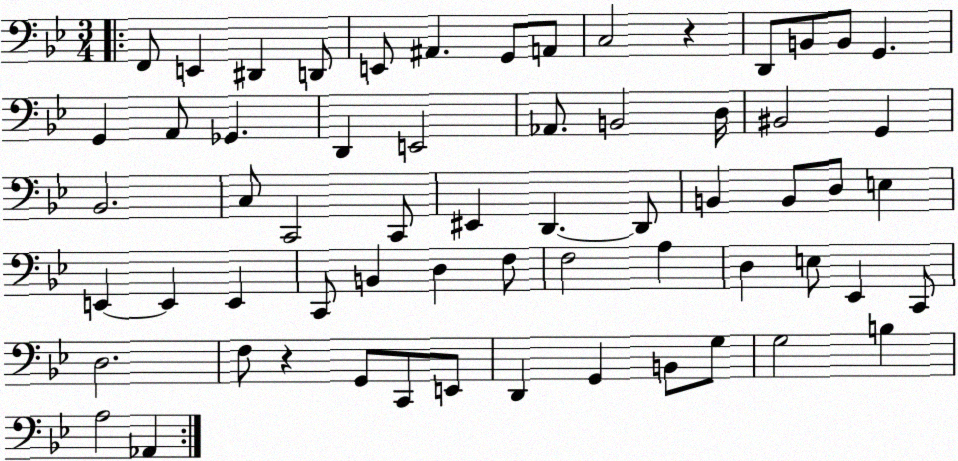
X:1
T:
M:3/4
L:1/8
K:Bb clef=bass
|: F,, =E,,2 ^D,,2 =D,, | =E,, ^A,,3 G,, =A,, | C,4 z2 | D,, =B,, =B,, G,,3 |
G,,2 A,, _G,,3 | D,,2 =E,,4 | _A,,3/2 =B,,4 D,/2 | ^B,,4 G,,2 |
B,,6 | C, C,,4 C,, | ^E,,2 D,,3- D,, | =B,,2 =B,, D, =E,2 |
=E,,2- =E,,2 =E,,2 | C,, =B,,2 D,2 F, | F,4 A,2 | D,2 =E, _E,,2 C,, |
D,6 | F, z2 G,, C,, =E,, | D,,2 G,,2 =B,, G, | G,4 =B,2 |
A,4 _A,,2 :|